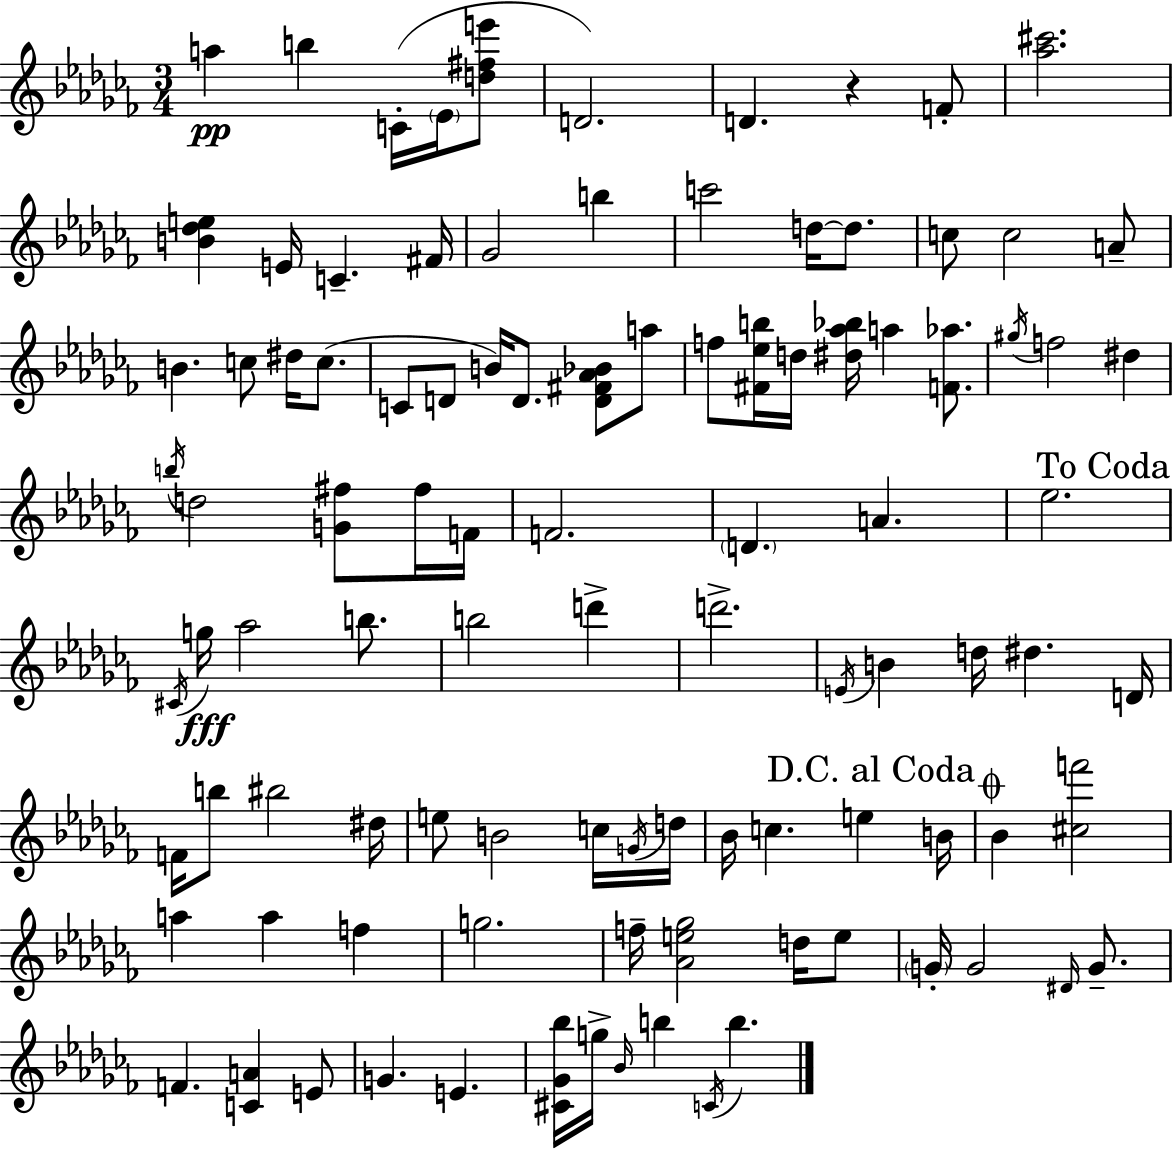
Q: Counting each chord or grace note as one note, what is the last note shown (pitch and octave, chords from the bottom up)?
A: B5